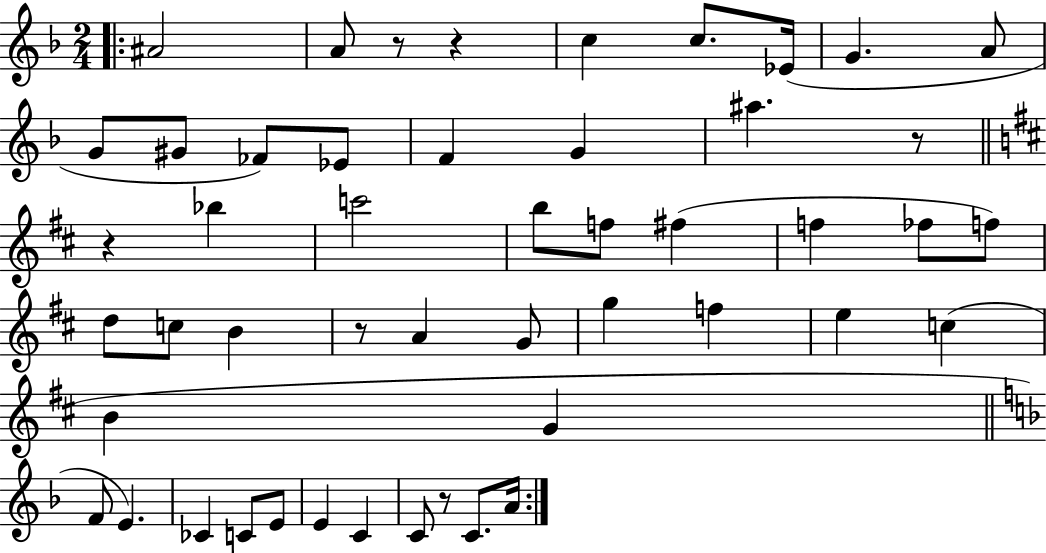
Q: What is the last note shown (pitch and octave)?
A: A4